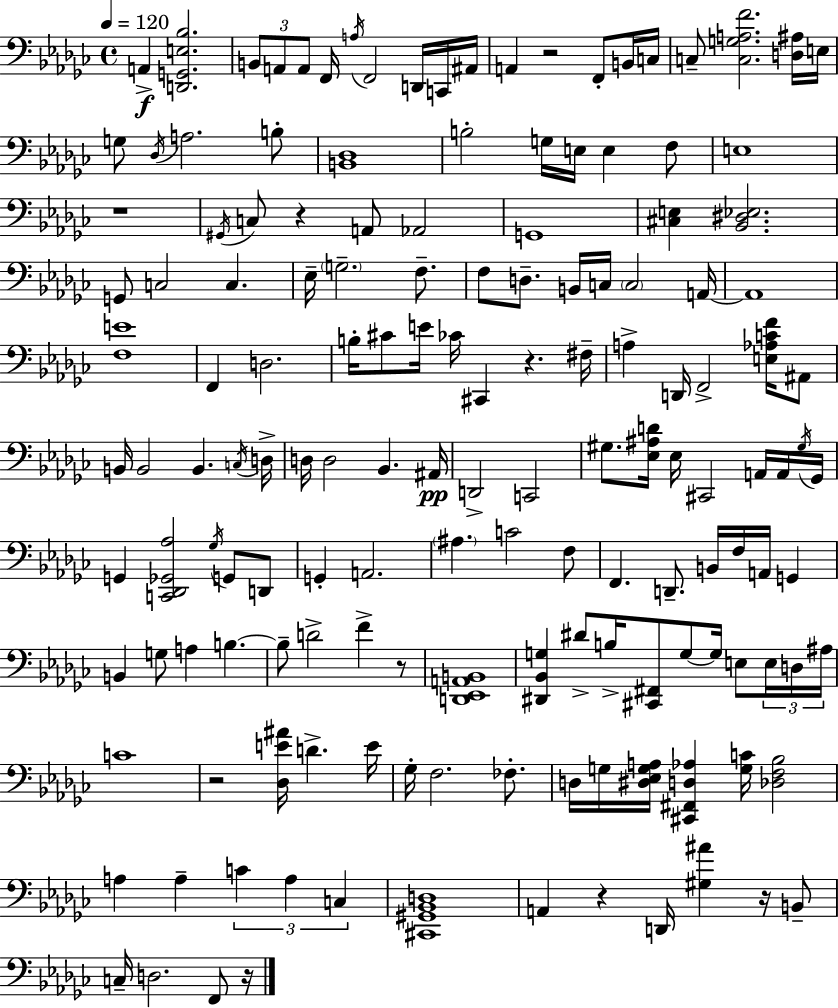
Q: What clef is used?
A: bass